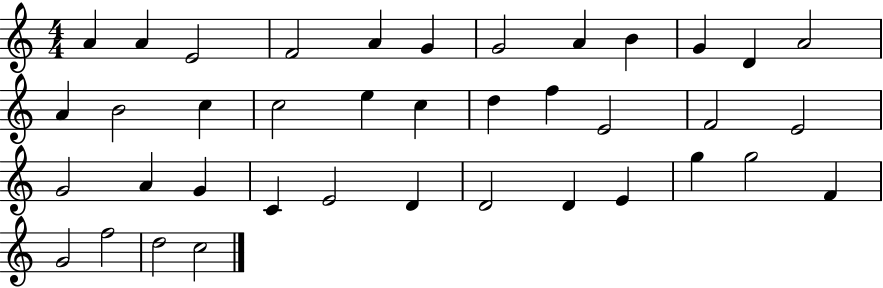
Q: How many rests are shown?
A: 0